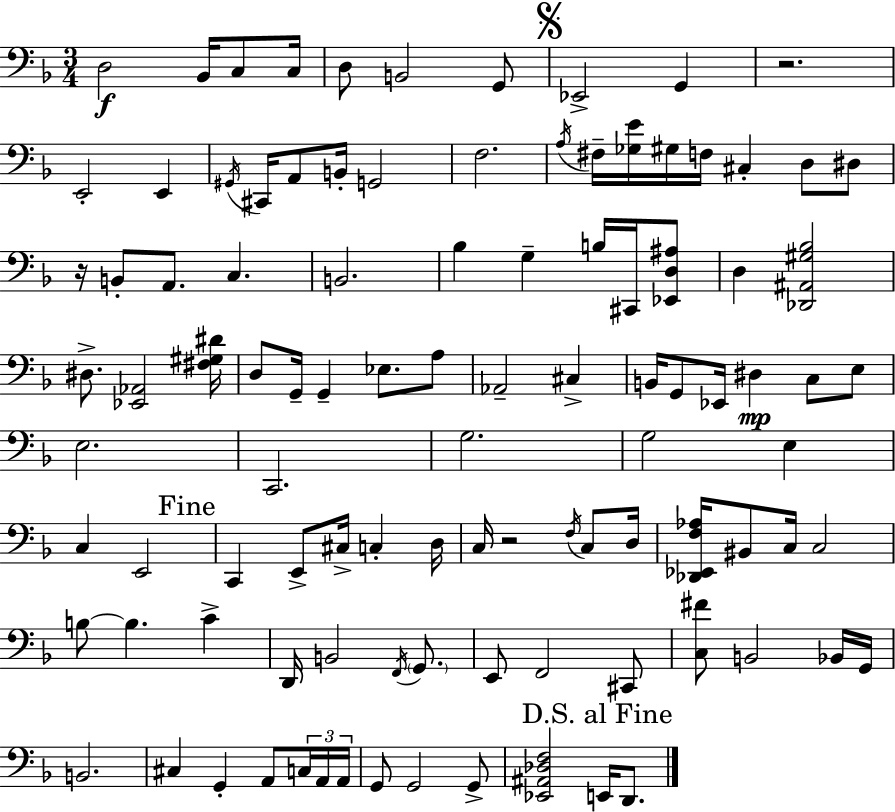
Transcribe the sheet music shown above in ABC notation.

X:1
T:
M:3/4
L:1/8
K:Dm clef=bass
!f!D,4 B,,/2 C, C,/2 | D, =B,,4 G,, !segno!| !accent!_E,,4 G,,2 | z6 |
.E,,4 E,,2 | {/^G,,/2} ^C,,/2 A,, .=B,,/2 =G,,4 | F,6 | {/A,/2} !tenuto!^F,/2 [_G,E]/2 ^G,/2 =F,/2 .^C,2 D, ^D, |
z/2 .=B,, A,,3/2 C,3 | =B,,6 | B,2 !tenuto!G,2 =B,/2 ^C,,/2 [_E,,D,^A,] | D,2 [_D,,^A,,^G,B,]4 |
!accent!^D,3/2 [_E,,_A,,]4 [^F,^G,^D]/2 | D, !tenuto!G,,/2 !tenuto!G,,2 _E,3/2 A, | !tenuto!_A,,4 !accent!^C,2 | =B,,/2 G,, _E,,/2 !mp!^D,2 C, =E, |
E,6 | C,,6 | G,6 | G,4 E,2 |
C,2 E,,4 "^Fine"| C,,2 !accent!E,, !accent!^C,/2 .=C,2 D,/2 | C,/2 z4 {/F,/2} C, D,/2 | [_D,,_E,,F,_A,]/2 ^B,, C,/2 C,4 |
=B,- =B,3 !accent!C2 | D,,/2 =B,,4 {/F,,/2} G,,3/2 | E,, F,,4 ^C,, | [C,^F] =B,,4 _B,,/2 G,,/2 |
=B,,6 | ^C,2 .G,,2 A,, (3=C,/2 A,,/2 A,,/2 | G,, G,,4 !accent!G,, | [_E,,^A,,_D,F,]4 =E,,/2 =D,,3/2 "^D.S. al Fine"|]